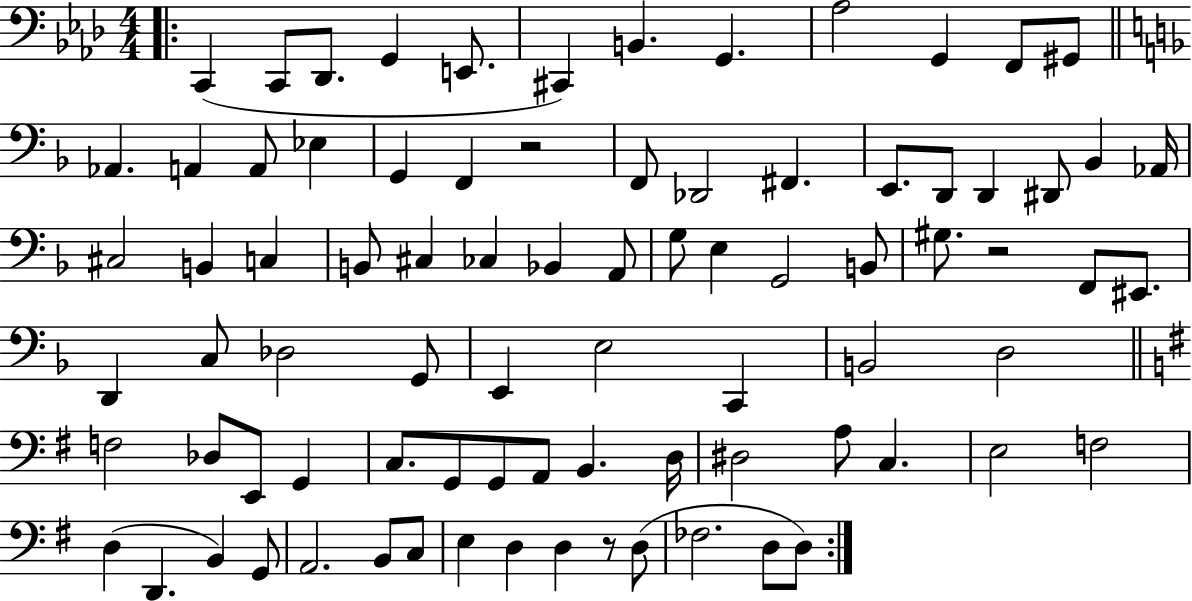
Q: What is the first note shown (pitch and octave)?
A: C2